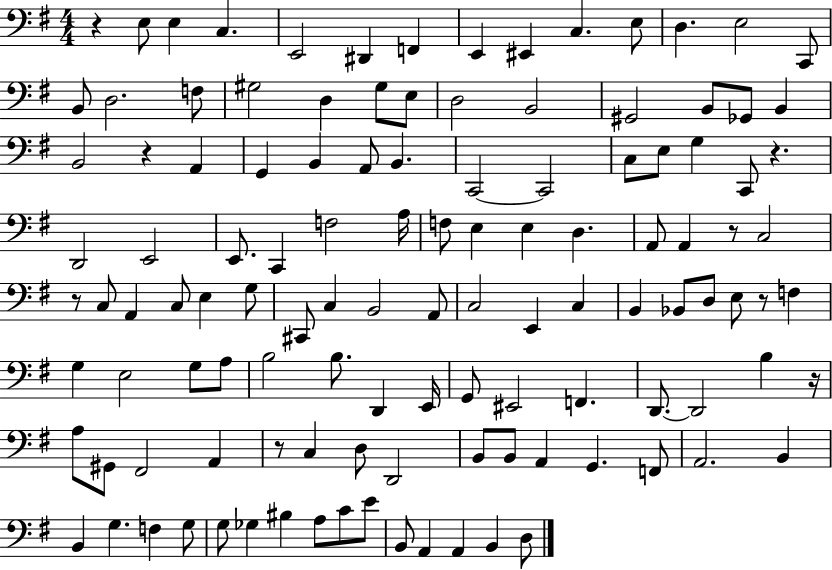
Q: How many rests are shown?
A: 8